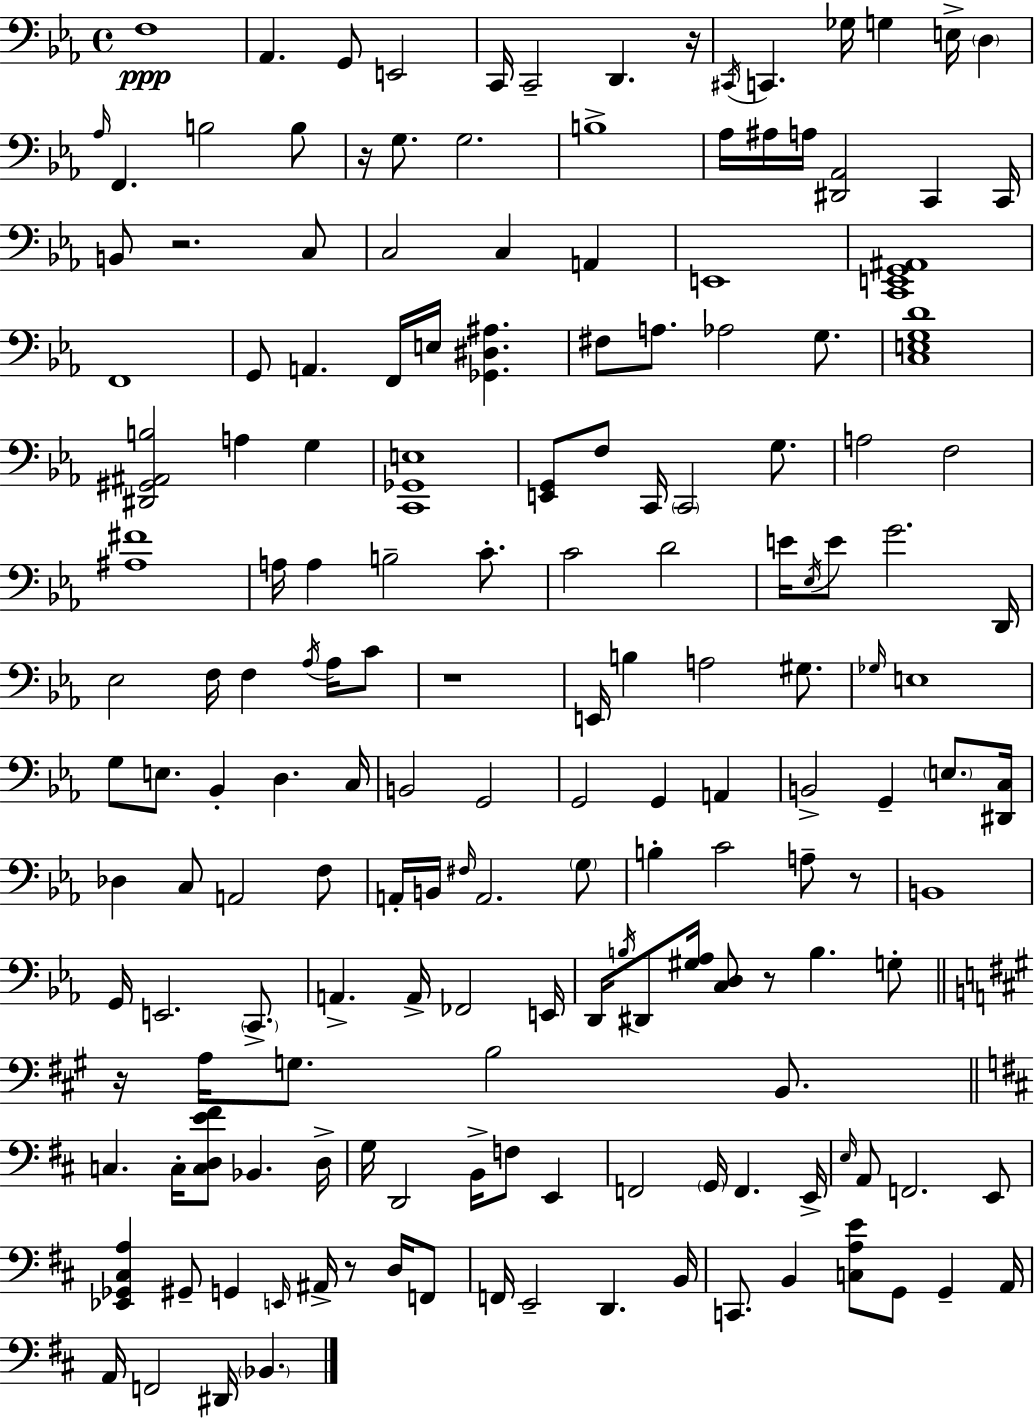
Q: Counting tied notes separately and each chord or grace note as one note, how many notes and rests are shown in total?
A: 171